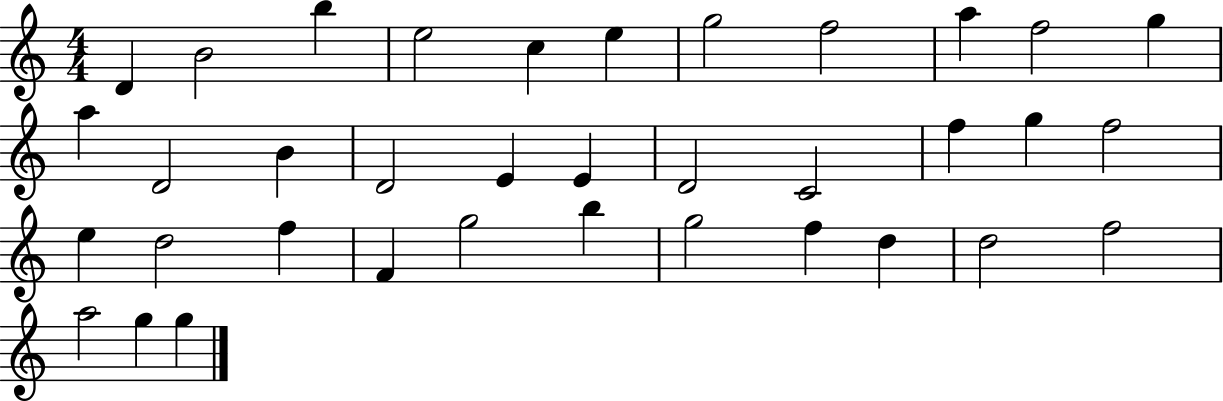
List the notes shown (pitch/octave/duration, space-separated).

D4/q B4/h B5/q E5/h C5/q E5/q G5/h F5/h A5/q F5/h G5/q A5/q D4/h B4/q D4/h E4/q E4/q D4/h C4/h F5/q G5/q F5/h E5/q D5/h F5/q F4/q G5/h B5/q G5/h F5/q D5/q D5/h F5/h A5/h G5/q G5/q